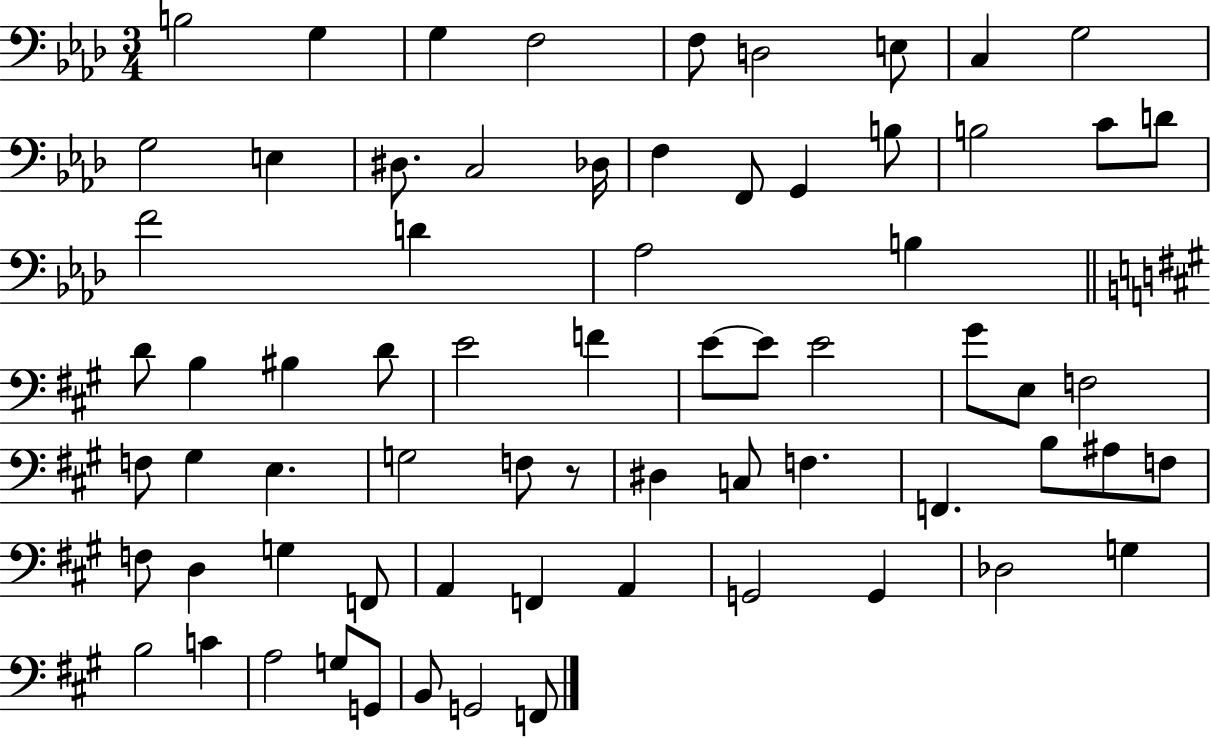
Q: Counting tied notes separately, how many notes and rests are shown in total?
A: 69